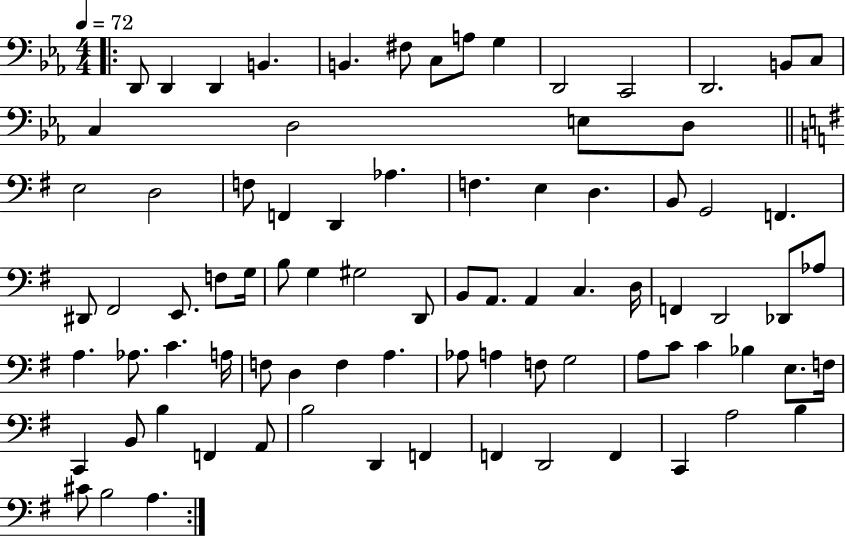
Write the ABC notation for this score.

X:1
T:
M:4/4
L:1/8
Q:1/4=72
K:Eb clef=bass
|: D,, D,,2 D,,2 =B,,3 | =B,,3 ^F, C, =A, G,2 | D,,4 C,,4 | D,,6 =B,, C, |
C,2 D,4 =E, D, ||
K:G clef=bass
E,4 D,4 | =F, =F,,2 D,,2 _A,3 | =F,3 E,2 D,3 | B,, G,,4 =F,,3 |
^D,, F,,4 E,,3/2 =F, G,/2 | B, G,2 ^G,4 D,, | B,, A,,3/2 A,,2 C,3 D,/2 | =F,,2 D,,4 _D,, _A, |
A,3 _A,3/2 C3 =A,/2 | =F, D,2 =F,2 A,3 | _A, =A,2 =F, G,4 | A, C C2 _B,2 E,3/2 =F,/2 |
C,,2 B,, B,2 =F,,2 A,, | B,4 D,,2 =F,,2 | =F,,2 D,,4 =F,,2 | C,,2 A,4 B,2 |
^C B,4 A,3 :|